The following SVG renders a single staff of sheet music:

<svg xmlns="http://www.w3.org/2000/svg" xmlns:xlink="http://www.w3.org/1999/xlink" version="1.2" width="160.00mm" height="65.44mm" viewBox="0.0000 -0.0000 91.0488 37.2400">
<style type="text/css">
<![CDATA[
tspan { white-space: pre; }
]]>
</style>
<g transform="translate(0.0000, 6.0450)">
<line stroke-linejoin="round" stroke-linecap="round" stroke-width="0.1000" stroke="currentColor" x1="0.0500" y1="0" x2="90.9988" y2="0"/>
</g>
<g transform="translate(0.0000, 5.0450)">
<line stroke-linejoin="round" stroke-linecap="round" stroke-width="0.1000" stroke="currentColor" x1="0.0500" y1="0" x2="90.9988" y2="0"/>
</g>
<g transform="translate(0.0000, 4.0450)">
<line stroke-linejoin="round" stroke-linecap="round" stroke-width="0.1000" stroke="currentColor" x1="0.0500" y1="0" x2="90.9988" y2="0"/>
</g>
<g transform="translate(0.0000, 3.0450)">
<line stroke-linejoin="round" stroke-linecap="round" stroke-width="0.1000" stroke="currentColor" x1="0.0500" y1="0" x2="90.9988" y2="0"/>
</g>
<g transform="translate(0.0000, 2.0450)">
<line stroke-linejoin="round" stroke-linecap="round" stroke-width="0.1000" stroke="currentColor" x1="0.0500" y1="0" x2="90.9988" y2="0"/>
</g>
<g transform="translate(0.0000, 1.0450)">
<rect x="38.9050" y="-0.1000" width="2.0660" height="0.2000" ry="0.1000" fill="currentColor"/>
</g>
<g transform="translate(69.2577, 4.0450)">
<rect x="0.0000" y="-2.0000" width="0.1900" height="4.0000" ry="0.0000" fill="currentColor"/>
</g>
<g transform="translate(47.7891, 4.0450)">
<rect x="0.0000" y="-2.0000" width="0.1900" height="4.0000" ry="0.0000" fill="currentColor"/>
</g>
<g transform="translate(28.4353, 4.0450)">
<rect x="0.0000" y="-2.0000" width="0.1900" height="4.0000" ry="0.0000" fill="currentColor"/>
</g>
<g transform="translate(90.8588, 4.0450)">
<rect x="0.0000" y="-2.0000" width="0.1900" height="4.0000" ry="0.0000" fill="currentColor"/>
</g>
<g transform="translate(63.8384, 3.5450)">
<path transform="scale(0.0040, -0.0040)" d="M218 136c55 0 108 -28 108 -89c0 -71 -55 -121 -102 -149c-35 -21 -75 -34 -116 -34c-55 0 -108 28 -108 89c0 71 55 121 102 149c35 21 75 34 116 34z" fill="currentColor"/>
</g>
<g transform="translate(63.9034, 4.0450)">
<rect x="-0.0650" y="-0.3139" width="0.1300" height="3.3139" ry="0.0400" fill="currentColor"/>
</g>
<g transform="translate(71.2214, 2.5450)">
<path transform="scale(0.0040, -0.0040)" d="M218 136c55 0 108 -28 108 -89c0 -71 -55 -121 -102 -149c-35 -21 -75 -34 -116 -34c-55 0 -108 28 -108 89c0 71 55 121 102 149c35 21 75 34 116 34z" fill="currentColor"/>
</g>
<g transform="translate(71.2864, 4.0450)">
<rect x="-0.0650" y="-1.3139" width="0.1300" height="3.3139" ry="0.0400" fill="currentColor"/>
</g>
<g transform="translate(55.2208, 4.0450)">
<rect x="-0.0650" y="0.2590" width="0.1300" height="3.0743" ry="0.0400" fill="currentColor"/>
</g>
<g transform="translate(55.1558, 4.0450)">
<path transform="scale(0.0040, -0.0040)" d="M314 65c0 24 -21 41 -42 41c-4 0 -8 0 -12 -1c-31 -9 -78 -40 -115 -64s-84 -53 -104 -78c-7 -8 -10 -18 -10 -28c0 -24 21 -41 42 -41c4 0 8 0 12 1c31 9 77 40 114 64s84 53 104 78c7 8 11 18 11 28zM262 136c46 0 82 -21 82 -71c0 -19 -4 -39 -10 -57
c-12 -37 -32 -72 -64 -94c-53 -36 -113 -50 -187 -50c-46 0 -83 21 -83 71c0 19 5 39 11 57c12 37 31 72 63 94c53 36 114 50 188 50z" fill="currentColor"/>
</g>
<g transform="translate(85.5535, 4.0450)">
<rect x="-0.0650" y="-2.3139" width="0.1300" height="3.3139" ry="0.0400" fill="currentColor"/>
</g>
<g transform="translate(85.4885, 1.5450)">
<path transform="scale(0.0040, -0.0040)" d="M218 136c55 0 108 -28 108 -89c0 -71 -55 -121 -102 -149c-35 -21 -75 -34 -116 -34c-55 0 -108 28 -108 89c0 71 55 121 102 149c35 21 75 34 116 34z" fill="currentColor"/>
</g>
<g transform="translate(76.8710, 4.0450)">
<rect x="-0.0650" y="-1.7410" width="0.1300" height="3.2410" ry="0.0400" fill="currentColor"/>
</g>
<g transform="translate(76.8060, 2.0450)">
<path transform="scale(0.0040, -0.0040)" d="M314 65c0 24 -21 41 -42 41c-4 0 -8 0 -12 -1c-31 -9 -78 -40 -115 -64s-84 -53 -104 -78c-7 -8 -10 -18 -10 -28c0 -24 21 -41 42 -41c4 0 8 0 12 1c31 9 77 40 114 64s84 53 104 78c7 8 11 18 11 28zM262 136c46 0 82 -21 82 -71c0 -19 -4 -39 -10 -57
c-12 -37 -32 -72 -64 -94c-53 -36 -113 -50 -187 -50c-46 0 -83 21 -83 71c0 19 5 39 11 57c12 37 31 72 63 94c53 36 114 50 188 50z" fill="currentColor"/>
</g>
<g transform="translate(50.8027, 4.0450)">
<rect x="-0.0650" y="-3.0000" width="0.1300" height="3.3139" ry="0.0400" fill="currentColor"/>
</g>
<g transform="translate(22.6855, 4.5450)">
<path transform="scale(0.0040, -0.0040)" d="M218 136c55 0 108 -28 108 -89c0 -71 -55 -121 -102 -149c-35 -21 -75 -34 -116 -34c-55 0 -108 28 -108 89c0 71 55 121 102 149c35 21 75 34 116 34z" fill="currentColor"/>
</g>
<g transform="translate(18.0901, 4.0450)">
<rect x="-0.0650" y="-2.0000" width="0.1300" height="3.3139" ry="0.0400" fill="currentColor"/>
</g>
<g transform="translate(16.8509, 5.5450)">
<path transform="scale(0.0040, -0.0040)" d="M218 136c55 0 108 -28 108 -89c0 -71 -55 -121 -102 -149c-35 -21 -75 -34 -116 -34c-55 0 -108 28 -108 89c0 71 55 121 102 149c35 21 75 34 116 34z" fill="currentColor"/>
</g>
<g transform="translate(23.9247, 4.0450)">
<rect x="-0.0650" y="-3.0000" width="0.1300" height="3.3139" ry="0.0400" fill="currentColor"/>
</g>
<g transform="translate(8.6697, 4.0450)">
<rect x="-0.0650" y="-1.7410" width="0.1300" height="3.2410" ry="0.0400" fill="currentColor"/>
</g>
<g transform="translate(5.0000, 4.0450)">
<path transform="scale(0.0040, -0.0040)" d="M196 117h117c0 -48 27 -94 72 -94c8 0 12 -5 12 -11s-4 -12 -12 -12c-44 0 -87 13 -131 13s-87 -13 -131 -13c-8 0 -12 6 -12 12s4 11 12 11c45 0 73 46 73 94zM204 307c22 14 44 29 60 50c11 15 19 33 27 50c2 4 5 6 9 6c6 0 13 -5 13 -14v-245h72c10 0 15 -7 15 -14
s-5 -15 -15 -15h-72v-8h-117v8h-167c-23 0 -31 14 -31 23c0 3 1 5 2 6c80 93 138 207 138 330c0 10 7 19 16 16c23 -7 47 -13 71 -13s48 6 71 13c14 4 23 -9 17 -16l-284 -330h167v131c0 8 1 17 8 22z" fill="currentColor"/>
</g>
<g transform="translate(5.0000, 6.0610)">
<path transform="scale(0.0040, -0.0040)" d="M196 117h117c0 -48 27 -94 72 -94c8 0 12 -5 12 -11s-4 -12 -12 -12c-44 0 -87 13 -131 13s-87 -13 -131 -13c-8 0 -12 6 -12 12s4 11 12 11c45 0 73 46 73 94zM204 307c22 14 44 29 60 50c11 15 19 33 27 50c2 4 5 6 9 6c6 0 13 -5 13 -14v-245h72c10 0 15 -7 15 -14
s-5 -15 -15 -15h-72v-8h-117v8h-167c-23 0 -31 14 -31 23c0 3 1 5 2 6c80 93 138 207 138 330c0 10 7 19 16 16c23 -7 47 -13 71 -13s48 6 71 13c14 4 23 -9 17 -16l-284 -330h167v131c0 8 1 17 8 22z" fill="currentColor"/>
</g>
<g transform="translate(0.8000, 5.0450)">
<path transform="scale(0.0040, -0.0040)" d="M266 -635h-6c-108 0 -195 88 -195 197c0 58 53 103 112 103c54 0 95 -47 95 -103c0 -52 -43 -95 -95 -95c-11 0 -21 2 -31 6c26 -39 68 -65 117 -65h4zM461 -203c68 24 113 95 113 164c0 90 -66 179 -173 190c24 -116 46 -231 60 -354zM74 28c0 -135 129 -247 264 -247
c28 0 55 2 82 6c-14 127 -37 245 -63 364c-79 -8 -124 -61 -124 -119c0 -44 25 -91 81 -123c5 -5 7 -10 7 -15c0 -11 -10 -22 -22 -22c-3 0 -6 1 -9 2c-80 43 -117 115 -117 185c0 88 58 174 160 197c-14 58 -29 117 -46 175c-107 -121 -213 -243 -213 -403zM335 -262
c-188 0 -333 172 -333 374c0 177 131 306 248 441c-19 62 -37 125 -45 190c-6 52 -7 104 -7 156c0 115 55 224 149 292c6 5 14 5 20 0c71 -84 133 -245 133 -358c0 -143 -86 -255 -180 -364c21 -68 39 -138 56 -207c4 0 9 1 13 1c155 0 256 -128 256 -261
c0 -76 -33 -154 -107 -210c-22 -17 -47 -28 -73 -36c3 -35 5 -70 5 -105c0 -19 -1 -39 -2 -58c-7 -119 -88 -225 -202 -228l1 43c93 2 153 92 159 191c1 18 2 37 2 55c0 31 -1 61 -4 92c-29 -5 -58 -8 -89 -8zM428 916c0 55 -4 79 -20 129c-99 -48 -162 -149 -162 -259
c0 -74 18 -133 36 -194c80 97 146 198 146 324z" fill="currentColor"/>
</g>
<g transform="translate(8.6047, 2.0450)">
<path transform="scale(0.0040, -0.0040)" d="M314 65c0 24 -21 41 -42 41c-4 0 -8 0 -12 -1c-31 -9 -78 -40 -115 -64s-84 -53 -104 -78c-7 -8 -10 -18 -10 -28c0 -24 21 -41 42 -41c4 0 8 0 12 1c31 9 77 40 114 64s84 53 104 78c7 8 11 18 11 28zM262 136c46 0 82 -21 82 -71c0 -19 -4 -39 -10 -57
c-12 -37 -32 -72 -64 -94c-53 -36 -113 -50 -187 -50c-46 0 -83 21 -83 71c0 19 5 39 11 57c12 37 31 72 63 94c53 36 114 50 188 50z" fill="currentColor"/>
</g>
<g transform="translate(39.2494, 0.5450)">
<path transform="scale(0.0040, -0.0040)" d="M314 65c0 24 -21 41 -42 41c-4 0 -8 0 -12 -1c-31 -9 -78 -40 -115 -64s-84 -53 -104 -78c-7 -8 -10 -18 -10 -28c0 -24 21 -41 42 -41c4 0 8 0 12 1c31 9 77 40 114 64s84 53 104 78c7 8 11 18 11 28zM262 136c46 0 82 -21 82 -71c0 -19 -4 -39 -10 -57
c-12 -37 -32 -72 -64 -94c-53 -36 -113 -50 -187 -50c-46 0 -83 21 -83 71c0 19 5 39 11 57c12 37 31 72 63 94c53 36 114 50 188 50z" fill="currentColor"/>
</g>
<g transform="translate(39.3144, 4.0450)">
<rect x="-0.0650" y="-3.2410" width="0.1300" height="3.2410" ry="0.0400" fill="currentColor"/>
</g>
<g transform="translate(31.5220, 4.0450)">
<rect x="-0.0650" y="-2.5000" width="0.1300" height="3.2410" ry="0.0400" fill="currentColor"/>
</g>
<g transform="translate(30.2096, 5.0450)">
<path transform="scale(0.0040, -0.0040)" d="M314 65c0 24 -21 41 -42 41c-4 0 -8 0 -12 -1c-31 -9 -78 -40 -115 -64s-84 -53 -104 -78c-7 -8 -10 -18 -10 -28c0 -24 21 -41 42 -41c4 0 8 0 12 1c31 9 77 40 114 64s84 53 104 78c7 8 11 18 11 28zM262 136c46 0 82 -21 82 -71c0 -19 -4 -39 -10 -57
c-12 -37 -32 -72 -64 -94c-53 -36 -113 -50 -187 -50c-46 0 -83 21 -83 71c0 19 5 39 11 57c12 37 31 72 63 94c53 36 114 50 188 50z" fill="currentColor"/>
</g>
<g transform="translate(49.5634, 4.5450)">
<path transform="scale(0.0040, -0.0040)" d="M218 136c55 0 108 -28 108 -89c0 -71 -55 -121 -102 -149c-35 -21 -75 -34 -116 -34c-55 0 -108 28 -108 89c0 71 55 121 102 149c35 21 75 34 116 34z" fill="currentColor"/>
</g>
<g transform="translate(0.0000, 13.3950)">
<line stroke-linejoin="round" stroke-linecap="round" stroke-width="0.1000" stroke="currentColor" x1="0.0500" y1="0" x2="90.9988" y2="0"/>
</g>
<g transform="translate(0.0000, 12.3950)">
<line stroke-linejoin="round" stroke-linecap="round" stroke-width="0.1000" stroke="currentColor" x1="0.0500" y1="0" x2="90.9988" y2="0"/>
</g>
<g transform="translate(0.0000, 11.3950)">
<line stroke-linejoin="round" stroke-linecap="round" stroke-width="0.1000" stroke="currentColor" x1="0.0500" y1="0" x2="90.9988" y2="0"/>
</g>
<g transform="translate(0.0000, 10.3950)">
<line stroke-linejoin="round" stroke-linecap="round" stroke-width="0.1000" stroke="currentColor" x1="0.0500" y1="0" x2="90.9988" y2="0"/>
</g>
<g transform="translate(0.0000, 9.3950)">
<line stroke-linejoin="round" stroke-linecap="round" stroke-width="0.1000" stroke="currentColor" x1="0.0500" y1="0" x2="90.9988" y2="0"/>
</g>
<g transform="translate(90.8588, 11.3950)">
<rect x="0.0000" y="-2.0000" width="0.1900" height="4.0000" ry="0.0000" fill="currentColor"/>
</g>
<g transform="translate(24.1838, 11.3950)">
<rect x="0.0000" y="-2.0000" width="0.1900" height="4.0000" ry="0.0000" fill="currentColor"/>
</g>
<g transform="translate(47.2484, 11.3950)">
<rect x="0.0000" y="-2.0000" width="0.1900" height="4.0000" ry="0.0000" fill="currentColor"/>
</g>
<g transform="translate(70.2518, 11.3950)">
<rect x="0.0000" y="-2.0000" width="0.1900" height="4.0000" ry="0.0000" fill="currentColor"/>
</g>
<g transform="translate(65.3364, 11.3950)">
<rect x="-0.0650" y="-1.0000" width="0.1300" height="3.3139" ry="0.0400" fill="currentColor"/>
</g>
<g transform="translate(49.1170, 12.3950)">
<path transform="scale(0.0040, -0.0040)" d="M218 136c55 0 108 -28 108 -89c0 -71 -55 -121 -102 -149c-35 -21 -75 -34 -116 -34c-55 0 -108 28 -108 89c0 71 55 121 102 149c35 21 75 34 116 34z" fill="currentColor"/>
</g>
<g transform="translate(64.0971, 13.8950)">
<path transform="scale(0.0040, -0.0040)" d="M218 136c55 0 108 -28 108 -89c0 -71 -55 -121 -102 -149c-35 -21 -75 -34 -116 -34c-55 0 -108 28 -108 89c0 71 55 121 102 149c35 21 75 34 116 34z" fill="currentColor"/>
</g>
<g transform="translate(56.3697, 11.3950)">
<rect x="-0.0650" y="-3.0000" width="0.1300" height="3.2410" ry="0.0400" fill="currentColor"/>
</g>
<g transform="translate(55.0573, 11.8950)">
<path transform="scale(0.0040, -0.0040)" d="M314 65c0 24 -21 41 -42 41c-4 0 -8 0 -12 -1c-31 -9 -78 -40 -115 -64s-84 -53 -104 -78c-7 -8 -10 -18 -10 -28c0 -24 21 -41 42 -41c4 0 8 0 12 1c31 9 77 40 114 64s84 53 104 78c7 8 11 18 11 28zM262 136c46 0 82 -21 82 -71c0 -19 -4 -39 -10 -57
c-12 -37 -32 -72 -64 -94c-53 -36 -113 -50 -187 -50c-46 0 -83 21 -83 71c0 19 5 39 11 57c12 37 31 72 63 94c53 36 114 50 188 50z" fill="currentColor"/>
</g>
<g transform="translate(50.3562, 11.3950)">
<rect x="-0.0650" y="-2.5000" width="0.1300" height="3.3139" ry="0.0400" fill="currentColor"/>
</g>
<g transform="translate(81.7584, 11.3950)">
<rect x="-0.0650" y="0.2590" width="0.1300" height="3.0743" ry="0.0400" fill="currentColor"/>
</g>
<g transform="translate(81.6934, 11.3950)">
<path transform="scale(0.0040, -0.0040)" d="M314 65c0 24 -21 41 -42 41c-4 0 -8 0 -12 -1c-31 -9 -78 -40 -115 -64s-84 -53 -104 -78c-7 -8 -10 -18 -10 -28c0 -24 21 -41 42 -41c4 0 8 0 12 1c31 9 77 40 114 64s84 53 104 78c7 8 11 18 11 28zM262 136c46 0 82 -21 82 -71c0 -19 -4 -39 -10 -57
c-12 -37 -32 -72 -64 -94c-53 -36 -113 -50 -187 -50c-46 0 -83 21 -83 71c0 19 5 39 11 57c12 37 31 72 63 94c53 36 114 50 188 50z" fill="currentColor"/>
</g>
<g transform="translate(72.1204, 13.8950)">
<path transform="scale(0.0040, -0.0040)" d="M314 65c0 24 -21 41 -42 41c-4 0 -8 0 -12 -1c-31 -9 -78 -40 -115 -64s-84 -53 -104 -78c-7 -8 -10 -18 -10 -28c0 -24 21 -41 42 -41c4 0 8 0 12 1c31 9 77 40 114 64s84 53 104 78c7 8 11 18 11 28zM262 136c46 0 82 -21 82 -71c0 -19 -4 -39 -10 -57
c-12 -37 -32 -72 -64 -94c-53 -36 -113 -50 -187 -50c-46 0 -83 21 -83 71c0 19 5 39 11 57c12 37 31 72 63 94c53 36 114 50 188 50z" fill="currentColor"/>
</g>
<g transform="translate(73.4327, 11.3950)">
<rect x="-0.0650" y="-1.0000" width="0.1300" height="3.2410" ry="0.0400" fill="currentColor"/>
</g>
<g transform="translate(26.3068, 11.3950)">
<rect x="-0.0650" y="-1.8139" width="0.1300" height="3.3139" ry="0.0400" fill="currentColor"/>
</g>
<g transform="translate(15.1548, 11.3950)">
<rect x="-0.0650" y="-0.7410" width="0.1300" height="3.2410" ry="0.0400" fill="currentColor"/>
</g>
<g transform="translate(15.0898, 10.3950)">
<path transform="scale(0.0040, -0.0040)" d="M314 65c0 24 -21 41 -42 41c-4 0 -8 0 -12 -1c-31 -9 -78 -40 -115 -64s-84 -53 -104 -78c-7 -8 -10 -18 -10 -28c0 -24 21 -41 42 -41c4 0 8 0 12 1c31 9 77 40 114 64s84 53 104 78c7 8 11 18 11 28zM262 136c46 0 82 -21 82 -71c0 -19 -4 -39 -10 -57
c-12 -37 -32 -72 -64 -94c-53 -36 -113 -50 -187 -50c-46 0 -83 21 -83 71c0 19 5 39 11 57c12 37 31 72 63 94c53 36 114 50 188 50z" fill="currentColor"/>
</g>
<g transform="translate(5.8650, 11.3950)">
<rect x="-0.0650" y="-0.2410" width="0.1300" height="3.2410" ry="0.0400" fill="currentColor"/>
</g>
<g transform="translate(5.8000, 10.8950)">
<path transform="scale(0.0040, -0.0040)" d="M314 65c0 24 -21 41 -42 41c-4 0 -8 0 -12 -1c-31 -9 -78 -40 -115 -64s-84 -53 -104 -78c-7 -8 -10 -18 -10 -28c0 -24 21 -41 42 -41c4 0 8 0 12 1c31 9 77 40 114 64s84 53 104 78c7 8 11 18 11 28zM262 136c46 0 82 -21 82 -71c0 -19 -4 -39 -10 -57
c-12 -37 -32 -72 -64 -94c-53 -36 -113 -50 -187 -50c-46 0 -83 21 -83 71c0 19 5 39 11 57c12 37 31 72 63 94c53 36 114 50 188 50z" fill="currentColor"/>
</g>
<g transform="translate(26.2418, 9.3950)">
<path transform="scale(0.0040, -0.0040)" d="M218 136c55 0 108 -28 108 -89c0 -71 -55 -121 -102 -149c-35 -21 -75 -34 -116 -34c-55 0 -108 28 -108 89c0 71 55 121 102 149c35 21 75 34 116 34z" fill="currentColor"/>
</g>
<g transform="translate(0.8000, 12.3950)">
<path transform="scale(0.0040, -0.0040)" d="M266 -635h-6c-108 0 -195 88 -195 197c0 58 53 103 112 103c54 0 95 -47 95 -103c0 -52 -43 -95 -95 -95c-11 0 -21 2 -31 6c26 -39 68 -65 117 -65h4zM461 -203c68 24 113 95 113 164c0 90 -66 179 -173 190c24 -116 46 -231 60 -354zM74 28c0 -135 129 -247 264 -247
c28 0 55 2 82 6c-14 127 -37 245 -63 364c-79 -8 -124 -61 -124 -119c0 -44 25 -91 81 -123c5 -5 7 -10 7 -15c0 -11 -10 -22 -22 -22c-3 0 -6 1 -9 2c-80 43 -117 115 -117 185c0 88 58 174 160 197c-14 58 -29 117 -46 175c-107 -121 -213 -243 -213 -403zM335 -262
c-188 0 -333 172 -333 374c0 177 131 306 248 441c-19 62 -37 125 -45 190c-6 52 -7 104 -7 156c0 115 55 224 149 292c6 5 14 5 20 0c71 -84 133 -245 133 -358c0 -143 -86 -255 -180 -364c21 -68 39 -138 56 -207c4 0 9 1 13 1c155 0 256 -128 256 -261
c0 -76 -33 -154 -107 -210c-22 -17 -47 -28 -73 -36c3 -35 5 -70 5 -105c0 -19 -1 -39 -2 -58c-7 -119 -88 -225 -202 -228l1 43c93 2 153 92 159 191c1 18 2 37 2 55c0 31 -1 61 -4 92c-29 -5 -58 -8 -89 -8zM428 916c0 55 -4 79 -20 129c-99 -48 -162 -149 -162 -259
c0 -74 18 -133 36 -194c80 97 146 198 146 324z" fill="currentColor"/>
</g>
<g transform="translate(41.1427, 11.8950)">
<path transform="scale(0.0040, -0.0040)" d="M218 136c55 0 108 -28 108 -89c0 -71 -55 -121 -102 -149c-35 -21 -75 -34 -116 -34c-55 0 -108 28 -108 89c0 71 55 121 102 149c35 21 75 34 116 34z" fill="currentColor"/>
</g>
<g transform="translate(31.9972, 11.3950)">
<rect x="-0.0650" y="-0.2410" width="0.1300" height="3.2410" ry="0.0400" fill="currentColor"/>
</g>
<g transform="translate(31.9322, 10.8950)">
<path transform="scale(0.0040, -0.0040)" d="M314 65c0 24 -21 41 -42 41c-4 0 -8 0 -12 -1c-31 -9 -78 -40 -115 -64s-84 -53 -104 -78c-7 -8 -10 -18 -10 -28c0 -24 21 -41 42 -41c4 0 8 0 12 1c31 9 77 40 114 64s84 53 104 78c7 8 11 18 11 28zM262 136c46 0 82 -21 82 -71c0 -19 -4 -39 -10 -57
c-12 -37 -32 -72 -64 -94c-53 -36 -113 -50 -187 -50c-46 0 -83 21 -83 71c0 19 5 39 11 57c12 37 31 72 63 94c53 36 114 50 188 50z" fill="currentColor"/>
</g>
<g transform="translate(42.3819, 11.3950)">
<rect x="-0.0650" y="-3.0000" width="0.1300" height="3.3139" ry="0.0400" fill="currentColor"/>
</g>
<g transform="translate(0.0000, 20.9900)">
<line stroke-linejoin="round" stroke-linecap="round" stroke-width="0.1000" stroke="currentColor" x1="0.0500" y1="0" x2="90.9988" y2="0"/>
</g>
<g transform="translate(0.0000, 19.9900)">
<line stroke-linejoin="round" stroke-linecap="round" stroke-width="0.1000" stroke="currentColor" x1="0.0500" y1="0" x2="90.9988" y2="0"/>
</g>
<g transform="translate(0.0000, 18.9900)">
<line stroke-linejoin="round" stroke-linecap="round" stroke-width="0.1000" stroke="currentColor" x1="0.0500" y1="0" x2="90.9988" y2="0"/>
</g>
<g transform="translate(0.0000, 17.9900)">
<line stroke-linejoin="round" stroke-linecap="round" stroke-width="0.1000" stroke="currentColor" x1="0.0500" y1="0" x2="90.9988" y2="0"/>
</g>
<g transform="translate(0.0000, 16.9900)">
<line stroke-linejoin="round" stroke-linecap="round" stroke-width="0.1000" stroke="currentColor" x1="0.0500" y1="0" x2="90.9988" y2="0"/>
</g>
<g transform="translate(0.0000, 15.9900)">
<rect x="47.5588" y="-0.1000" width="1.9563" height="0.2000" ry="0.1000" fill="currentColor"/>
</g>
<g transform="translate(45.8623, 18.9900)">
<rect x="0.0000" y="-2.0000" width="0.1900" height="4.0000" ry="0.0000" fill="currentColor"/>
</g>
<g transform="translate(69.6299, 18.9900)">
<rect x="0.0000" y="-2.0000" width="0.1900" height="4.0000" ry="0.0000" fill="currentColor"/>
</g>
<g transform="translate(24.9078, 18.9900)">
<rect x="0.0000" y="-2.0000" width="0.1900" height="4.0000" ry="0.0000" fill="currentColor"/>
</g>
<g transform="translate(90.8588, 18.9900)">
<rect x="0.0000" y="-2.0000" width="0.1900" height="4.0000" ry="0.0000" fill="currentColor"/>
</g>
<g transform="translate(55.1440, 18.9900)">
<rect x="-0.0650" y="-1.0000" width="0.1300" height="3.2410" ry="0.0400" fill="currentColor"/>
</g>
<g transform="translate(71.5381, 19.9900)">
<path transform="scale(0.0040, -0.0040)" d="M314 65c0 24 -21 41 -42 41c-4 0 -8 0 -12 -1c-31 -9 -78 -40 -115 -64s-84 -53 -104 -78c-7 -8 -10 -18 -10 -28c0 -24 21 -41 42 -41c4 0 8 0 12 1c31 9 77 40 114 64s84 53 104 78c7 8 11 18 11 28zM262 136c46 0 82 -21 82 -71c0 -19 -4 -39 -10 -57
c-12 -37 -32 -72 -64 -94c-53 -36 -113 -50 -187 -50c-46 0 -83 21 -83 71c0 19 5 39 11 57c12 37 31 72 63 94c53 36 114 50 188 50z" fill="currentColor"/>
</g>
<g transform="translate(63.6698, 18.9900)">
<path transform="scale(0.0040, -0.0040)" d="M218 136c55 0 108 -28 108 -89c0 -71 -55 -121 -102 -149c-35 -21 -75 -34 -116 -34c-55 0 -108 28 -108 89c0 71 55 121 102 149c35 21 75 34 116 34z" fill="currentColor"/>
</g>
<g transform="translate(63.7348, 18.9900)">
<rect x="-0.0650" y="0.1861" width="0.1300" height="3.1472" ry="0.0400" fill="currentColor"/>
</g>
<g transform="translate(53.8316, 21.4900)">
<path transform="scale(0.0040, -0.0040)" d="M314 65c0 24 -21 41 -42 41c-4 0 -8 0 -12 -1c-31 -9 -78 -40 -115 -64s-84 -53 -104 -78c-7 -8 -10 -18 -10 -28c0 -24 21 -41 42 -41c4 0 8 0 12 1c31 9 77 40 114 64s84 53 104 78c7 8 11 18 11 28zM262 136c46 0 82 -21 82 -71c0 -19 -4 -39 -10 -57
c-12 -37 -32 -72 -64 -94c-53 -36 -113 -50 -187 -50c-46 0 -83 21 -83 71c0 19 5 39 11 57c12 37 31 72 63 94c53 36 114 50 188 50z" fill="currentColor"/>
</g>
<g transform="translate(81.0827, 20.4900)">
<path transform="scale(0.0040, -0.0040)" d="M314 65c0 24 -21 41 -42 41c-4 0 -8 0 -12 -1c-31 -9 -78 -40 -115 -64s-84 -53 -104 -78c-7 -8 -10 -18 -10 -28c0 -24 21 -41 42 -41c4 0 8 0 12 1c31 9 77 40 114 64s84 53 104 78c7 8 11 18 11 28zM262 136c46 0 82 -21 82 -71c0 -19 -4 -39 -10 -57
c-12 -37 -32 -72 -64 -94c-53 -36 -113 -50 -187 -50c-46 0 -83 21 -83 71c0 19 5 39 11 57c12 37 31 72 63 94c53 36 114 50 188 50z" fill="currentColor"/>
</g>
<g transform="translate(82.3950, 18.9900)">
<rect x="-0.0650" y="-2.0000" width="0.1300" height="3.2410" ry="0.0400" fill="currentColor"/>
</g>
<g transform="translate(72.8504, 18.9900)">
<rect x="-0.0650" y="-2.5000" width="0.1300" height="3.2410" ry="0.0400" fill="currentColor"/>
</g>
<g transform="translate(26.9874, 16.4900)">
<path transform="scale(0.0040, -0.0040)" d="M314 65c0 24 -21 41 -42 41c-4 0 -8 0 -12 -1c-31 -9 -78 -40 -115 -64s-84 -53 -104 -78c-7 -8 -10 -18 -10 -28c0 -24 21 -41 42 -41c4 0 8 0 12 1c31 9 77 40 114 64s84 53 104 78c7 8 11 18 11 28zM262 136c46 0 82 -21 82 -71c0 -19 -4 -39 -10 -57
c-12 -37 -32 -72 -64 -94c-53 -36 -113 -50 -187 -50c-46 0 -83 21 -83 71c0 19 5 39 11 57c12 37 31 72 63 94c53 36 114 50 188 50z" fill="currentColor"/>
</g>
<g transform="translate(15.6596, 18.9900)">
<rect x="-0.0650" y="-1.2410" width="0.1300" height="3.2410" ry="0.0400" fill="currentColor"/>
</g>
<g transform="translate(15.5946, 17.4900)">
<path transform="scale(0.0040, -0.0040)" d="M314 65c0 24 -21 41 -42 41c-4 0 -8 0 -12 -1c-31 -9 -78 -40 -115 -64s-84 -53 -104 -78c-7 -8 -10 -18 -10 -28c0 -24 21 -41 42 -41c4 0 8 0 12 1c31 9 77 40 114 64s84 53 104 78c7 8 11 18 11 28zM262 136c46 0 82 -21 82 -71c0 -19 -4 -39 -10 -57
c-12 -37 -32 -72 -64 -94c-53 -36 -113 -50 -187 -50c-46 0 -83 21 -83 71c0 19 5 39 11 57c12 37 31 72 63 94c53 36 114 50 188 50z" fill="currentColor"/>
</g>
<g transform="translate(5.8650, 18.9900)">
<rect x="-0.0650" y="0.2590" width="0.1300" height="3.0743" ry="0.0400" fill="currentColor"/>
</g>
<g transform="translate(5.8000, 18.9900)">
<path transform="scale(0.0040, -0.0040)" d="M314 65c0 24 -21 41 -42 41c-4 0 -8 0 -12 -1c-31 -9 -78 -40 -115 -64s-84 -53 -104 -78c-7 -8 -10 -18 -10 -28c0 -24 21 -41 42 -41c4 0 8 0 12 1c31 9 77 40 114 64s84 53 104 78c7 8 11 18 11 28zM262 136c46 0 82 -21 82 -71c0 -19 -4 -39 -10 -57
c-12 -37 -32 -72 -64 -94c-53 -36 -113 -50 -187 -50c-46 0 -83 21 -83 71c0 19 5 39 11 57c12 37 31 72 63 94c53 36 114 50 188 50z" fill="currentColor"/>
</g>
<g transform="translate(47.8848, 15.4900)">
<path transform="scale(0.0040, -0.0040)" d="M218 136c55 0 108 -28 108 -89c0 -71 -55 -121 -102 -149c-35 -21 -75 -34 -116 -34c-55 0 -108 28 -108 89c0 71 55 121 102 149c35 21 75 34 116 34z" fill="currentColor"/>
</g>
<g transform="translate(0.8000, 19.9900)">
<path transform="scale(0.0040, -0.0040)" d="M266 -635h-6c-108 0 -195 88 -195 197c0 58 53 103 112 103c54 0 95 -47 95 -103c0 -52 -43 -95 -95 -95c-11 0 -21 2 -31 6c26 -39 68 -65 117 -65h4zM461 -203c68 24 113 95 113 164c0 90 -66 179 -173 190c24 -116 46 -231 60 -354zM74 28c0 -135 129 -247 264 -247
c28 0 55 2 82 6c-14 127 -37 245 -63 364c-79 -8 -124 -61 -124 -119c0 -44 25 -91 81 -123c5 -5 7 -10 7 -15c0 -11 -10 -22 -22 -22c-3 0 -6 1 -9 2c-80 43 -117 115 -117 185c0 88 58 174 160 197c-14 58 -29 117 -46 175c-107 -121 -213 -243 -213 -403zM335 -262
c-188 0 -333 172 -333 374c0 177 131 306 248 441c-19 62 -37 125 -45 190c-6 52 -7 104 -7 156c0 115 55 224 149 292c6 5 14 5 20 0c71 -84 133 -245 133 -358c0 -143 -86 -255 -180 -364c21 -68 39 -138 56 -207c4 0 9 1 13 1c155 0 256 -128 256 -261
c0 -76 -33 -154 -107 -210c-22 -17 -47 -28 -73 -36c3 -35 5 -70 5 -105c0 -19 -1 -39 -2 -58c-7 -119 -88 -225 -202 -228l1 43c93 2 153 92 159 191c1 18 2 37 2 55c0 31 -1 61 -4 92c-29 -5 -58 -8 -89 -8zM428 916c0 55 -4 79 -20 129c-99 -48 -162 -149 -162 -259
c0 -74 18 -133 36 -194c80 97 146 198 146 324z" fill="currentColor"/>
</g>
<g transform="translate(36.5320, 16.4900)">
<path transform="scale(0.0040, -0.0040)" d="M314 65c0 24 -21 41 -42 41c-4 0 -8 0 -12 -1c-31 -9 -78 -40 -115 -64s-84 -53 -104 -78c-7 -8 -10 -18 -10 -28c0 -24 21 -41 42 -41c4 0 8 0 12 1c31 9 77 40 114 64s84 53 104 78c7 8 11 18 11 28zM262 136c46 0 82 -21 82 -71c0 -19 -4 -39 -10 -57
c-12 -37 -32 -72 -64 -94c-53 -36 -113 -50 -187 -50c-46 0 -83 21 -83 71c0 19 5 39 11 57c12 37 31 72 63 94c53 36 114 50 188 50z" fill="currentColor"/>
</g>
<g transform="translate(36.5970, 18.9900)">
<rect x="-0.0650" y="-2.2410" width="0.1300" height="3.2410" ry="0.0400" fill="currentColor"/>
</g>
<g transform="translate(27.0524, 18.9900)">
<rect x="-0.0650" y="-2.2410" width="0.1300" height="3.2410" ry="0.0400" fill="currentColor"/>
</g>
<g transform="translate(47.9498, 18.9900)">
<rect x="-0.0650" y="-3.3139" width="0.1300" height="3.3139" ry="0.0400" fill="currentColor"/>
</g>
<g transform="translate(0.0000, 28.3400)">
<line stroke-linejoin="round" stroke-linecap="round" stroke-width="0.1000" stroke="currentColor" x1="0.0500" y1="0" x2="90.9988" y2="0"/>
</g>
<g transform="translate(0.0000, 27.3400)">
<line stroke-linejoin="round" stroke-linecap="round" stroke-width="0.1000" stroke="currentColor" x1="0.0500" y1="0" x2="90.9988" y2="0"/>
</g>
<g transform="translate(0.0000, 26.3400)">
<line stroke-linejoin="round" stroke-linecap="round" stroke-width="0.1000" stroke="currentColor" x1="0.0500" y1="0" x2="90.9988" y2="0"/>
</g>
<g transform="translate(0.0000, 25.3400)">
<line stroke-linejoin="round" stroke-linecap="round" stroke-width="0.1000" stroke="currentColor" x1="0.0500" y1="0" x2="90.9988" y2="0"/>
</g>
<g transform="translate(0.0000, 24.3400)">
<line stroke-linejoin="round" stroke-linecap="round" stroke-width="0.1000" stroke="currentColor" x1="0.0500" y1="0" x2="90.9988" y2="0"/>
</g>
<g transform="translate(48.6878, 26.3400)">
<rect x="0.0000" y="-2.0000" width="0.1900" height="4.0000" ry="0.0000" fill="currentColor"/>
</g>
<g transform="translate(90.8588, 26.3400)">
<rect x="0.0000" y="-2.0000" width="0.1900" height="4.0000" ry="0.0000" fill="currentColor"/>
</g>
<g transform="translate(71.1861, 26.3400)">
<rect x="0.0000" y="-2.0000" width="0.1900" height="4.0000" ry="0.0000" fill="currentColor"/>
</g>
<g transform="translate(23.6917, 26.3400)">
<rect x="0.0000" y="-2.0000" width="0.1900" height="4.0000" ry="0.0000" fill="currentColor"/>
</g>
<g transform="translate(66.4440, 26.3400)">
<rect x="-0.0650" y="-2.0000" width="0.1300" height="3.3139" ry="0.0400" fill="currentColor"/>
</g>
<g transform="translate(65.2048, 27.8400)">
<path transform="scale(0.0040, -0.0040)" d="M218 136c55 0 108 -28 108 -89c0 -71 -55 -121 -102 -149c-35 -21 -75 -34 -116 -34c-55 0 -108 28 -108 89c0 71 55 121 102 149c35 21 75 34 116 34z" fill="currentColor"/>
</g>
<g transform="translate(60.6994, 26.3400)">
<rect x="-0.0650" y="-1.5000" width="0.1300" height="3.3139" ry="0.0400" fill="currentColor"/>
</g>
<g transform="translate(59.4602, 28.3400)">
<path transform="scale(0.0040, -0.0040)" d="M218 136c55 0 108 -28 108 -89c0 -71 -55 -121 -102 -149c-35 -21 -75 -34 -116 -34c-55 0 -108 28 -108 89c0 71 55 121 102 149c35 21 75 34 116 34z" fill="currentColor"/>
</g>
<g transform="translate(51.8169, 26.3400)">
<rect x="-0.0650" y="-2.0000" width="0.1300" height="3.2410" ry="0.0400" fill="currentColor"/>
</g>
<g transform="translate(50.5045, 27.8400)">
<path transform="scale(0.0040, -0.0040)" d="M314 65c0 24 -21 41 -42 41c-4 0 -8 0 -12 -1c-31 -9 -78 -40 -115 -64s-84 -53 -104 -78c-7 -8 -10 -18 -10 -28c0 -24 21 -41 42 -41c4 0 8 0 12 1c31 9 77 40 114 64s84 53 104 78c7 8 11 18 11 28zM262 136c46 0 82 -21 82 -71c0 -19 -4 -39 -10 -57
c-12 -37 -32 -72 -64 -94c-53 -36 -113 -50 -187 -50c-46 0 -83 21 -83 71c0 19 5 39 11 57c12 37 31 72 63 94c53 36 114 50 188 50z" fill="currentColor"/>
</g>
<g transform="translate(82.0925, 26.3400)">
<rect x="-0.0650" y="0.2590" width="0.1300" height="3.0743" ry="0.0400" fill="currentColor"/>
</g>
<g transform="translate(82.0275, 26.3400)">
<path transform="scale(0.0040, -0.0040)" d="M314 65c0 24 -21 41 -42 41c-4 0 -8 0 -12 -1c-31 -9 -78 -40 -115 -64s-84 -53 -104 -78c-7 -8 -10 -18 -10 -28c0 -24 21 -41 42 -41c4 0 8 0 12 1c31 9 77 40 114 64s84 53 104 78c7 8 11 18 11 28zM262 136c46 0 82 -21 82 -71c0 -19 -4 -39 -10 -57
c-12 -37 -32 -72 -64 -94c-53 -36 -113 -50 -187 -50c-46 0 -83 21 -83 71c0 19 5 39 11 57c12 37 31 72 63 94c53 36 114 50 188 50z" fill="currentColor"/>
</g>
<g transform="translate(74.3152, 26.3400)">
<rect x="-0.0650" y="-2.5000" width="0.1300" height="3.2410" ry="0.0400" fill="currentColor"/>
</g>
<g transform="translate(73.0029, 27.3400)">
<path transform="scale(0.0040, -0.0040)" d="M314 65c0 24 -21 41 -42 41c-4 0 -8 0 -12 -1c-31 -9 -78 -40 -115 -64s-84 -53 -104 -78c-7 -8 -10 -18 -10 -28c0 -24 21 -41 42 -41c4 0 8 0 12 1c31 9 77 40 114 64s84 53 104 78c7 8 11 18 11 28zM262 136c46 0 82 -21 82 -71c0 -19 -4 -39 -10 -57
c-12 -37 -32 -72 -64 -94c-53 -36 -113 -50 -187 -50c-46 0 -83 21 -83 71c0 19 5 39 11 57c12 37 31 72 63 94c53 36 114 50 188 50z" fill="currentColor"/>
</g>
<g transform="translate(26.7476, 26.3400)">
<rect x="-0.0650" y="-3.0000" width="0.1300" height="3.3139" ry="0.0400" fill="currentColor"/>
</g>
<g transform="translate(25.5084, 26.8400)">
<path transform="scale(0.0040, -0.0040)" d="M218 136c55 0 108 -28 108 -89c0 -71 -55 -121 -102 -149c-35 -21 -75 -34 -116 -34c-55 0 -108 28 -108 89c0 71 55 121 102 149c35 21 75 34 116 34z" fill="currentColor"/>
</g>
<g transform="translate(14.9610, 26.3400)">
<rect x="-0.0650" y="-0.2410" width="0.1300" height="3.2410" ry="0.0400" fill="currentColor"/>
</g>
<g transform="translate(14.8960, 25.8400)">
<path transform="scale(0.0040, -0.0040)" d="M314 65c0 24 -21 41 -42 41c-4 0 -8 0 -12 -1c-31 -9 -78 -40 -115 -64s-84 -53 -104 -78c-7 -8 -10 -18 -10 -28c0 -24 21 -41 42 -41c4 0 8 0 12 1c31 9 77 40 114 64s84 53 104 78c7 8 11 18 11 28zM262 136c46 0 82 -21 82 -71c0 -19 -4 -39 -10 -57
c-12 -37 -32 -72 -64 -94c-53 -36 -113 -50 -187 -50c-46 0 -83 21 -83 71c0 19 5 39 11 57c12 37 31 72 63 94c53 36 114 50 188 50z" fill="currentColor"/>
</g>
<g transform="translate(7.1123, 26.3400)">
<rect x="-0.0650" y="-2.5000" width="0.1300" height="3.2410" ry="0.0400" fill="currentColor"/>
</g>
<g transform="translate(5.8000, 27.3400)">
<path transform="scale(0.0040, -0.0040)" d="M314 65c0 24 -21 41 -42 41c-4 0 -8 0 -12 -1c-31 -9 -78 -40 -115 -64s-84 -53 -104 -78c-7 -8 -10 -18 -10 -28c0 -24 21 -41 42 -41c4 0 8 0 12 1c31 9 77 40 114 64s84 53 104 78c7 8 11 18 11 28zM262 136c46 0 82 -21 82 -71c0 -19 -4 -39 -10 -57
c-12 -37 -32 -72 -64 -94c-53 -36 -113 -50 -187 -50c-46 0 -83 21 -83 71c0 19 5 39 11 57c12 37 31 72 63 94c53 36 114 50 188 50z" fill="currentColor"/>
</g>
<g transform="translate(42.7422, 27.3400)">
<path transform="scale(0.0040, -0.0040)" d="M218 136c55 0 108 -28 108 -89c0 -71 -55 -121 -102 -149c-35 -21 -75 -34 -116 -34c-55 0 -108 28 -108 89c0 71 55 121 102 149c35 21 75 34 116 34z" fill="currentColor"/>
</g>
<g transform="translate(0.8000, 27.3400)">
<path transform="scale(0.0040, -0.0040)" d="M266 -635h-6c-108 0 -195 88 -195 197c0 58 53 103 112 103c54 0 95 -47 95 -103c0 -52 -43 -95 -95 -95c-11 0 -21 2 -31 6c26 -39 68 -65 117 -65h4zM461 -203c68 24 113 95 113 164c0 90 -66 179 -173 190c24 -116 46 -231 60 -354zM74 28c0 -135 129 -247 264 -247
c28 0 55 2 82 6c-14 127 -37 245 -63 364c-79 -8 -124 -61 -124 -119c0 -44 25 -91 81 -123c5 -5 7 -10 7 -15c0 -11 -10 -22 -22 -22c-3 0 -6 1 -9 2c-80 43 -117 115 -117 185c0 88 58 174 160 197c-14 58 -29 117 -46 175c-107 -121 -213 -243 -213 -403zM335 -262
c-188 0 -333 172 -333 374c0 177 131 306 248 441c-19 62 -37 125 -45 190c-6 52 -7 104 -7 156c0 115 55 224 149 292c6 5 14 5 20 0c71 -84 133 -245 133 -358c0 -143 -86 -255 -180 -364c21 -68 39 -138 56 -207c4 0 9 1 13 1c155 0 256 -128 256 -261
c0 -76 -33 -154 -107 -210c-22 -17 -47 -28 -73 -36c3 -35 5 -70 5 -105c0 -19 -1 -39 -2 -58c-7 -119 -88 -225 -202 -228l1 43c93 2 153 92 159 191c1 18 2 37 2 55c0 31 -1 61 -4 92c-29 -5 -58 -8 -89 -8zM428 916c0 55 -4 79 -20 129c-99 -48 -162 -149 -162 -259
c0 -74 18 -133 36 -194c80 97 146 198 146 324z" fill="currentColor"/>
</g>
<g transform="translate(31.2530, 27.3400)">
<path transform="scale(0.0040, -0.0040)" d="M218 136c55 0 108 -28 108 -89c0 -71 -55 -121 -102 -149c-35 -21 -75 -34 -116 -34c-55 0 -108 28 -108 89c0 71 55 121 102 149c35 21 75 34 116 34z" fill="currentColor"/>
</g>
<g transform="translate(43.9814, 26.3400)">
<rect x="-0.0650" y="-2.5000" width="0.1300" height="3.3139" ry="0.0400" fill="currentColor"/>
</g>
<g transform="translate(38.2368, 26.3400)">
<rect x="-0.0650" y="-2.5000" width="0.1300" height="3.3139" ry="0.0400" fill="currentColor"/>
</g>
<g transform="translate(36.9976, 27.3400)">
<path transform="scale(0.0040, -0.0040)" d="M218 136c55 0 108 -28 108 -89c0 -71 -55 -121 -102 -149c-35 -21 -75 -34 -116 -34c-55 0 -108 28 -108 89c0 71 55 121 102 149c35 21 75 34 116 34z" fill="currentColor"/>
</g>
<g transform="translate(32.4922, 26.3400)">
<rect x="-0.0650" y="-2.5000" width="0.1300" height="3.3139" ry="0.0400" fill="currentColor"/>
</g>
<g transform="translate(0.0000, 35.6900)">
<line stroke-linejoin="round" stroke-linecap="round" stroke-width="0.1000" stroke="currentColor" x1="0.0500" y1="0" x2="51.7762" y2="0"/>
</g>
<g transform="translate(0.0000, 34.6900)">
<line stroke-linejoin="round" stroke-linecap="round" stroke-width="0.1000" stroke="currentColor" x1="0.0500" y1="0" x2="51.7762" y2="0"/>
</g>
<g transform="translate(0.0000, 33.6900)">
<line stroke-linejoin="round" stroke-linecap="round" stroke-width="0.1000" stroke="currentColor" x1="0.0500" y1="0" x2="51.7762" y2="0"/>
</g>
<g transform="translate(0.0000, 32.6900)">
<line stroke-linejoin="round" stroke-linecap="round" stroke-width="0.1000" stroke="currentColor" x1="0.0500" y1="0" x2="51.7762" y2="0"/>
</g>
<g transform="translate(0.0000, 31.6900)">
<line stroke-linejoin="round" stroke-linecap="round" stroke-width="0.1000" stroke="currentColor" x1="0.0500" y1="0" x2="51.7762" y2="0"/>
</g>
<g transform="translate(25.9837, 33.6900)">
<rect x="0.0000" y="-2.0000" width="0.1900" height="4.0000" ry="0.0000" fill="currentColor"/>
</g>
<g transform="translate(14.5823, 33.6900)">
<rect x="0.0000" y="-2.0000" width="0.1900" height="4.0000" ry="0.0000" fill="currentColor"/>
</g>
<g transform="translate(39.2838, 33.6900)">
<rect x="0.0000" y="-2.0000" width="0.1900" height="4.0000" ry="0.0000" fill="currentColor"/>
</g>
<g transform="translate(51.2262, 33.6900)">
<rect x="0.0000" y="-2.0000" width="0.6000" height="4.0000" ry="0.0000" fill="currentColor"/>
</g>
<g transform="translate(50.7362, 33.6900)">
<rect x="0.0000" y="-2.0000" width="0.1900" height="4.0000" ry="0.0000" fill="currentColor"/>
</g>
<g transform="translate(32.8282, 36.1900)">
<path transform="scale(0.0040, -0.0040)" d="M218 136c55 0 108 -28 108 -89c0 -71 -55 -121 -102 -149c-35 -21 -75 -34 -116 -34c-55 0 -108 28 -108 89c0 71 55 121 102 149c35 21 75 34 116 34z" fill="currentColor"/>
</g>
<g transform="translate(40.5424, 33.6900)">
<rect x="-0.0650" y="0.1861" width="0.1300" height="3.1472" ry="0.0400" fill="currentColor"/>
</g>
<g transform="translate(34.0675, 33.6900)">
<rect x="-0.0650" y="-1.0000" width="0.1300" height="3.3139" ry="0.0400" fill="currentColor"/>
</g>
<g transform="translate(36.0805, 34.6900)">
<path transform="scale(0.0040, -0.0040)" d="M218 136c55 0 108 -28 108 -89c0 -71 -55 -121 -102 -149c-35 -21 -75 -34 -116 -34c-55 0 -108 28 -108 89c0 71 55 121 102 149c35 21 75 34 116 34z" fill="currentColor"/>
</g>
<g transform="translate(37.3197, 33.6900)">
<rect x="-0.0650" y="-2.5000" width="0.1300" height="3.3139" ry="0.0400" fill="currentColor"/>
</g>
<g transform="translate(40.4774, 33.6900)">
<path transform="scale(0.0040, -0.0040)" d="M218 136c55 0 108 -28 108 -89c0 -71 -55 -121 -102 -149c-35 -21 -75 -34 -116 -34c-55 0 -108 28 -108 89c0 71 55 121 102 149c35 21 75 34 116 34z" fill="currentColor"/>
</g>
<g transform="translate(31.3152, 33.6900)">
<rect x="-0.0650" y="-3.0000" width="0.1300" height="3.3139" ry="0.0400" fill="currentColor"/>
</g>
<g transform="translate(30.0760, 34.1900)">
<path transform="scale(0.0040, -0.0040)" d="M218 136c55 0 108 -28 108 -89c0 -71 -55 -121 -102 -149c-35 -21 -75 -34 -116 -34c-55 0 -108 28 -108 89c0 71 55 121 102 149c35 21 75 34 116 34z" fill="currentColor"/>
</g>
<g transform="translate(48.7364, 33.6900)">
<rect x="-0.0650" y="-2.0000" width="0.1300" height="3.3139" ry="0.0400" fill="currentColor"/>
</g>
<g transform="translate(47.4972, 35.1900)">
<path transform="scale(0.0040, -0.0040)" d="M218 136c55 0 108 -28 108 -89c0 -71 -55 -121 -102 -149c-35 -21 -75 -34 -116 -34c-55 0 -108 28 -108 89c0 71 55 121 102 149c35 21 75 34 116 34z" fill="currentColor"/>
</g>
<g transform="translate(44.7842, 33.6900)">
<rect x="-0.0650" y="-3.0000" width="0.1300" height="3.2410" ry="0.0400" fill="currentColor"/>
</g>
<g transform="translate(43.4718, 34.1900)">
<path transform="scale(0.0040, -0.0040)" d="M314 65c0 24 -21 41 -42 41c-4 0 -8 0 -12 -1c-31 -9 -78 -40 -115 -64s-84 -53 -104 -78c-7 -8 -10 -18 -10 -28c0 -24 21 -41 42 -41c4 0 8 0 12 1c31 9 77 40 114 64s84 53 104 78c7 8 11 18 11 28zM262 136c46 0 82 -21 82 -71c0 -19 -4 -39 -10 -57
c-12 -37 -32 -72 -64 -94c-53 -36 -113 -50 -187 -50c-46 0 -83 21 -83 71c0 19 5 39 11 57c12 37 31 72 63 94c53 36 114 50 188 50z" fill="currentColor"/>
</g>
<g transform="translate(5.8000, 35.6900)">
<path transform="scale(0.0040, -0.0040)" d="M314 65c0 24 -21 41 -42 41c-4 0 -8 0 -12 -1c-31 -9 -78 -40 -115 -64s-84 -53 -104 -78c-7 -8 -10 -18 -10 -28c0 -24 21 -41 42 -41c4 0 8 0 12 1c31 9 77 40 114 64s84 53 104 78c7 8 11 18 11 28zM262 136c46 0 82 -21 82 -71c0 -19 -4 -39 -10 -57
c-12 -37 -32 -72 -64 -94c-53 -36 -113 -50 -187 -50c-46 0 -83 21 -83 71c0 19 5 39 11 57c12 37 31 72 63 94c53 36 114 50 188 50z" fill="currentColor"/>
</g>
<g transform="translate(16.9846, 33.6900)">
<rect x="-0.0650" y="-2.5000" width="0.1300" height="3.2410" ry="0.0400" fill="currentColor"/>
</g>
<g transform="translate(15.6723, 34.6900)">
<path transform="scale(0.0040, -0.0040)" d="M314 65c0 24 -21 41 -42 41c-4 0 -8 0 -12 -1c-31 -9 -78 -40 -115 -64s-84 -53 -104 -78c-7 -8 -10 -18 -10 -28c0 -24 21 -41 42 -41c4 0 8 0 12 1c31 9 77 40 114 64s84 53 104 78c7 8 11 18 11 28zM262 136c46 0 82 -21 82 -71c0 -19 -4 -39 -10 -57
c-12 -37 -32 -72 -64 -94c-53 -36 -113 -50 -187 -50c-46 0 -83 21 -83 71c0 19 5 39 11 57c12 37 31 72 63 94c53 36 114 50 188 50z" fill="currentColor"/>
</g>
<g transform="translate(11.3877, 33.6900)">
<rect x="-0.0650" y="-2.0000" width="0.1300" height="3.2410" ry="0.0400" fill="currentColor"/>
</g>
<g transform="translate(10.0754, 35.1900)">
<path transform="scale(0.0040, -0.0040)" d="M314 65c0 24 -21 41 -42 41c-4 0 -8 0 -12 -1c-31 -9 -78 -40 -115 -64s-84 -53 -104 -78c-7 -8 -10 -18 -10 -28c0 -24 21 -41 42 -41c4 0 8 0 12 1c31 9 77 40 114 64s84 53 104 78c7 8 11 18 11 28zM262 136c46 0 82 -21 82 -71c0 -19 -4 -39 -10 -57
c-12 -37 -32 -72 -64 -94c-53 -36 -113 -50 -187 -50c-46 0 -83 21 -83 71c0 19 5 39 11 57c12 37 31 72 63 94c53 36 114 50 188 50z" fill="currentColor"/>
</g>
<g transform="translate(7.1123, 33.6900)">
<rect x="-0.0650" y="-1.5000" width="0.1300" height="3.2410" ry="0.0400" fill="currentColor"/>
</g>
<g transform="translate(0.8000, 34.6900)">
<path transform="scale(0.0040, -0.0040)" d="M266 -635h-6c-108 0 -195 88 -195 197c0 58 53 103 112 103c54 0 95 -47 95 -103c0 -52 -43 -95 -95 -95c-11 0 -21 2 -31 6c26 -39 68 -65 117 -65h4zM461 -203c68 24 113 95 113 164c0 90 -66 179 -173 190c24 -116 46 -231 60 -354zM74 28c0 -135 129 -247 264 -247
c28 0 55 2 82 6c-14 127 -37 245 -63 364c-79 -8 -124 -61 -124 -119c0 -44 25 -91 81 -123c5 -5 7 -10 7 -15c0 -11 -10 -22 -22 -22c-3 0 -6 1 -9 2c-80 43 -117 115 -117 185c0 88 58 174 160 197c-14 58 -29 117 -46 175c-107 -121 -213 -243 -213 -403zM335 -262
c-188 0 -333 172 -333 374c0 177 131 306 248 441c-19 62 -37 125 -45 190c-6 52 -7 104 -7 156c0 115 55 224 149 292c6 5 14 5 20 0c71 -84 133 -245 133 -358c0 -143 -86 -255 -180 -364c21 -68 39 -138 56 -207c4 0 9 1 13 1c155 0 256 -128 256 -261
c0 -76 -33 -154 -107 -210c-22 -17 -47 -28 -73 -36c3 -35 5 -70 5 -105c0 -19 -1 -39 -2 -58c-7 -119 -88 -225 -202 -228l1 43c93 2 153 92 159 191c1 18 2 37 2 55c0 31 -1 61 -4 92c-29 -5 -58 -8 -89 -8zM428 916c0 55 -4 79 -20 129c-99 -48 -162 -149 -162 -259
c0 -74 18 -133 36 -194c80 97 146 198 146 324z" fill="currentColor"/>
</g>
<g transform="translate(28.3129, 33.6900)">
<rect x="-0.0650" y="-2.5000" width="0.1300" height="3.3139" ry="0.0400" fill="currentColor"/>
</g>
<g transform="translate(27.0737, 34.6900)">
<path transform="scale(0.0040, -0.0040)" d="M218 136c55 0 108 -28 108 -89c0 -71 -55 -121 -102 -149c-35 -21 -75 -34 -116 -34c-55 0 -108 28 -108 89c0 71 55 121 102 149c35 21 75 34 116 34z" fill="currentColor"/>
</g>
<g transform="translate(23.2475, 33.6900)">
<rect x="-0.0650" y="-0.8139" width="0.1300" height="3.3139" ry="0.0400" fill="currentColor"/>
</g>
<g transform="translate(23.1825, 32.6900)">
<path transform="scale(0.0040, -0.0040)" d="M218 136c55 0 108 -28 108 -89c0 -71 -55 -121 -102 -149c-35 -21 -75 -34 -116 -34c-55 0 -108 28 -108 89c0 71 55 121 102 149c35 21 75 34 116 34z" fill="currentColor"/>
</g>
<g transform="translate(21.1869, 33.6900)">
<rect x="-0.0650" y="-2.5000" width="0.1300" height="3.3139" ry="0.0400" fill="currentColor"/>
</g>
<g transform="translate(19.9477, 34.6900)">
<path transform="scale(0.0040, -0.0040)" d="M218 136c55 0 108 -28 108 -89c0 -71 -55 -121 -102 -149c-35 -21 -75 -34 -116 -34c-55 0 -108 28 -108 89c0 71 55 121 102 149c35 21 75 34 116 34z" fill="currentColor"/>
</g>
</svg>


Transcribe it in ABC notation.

X:1
T:
M:4/4
L:1/8
K:C
f4 F2 A2 | G4 b4 | A2 B4 c2 | e2 f4 g2 |
c4 d4 | f2 c4 A2 | G2 A4 D2 | D4 B4 |
B4 e4 | g4 g4 | b2 D4 B2 | G4 F4 |
G4 c4 | A2 G2 G2 G2 | F4 E2 F2 | G4 B4 |
E4 F4 | G4 G2 d2 | G2 A2 D2 G2 | B2 A4 F2 |]